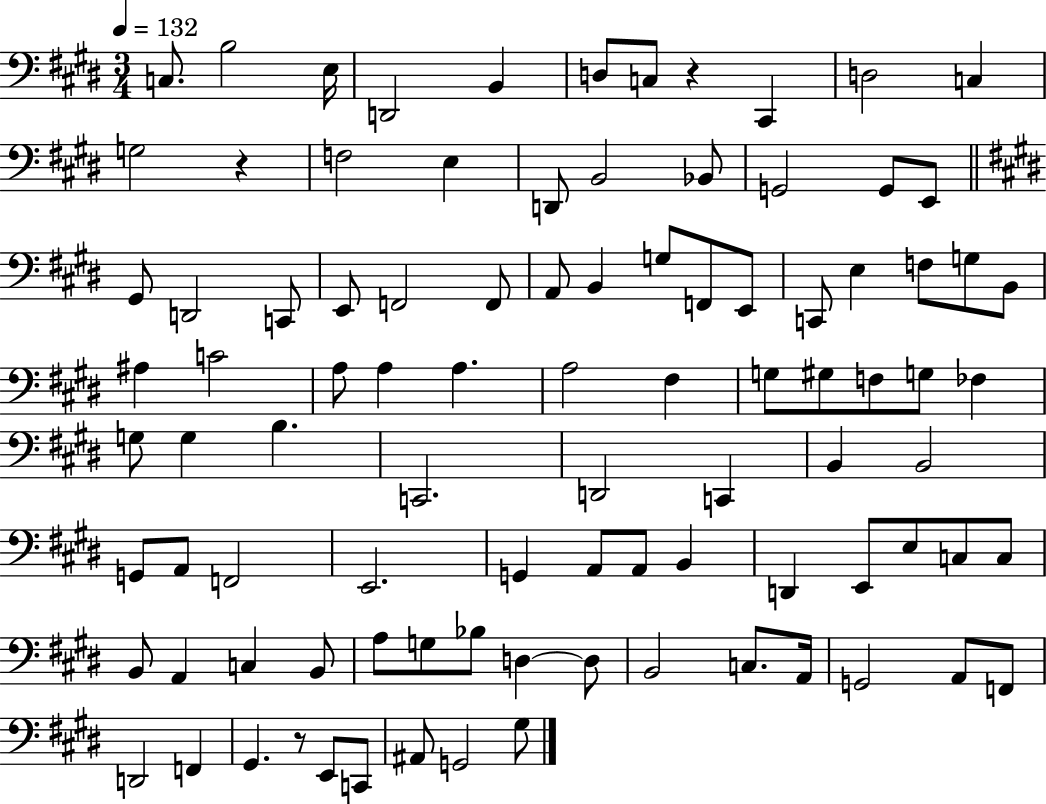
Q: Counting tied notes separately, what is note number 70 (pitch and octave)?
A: A2